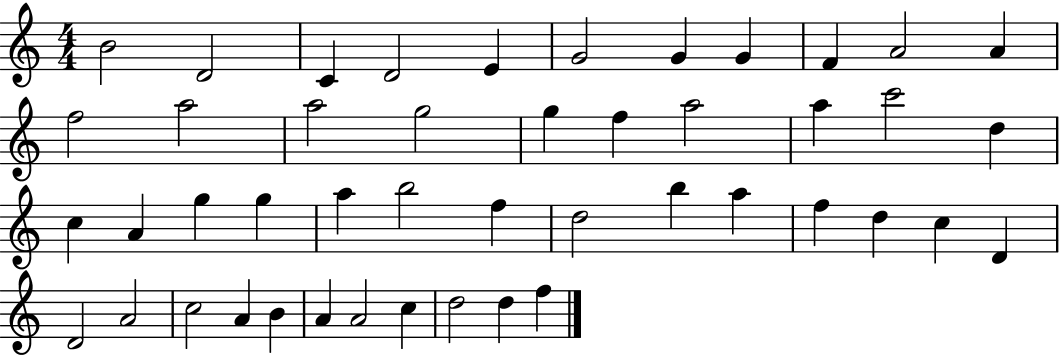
B4/h D4/h C4/q D4/h E4/q G4/h G4/q G4/q F4/q A4/h A4/q F5/h A5/h A5/h G5/h G5/q F5/q A5/h A5/q C6/h D5/q C5/q A4/q G5/q G5/q A5/q B5/h F5/q D5/h B5/q A5/q F5/q D5/q C5/q D4/q D4/h A4/h C5/h A4/q B4/q A4/q A4/h C5/q D5/h D5/q F5/q